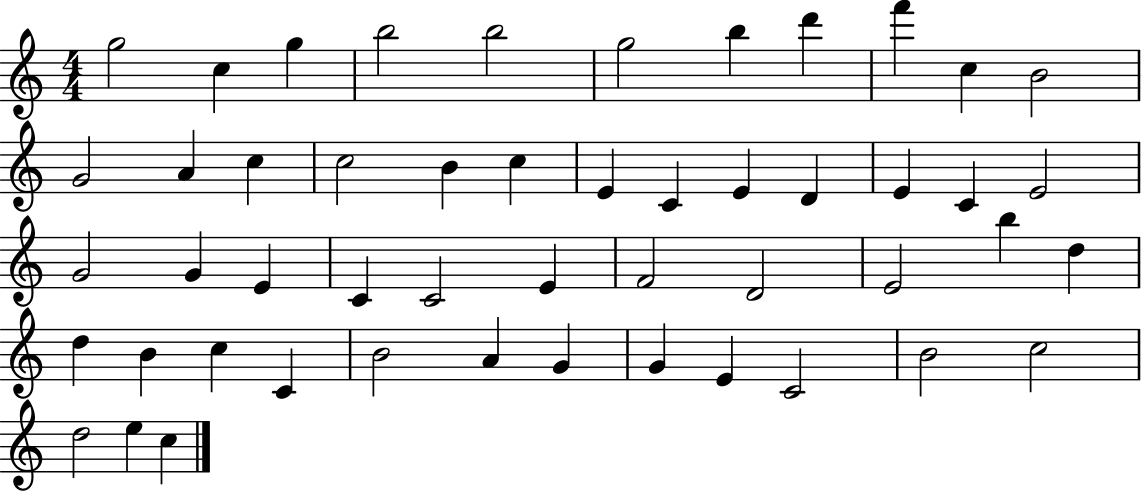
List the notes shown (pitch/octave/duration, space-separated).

G5/h C5/q G5/q B5/h B5/h G5/h B5/q D6/q F6/q C5/q B4/h G4/h A4/q C5/q C5/h B4/q C5/q E4/q C4/q E4/q D4/q E4/q C4/q E4/h G4/h G4/q E4/q C4/q C4/h E4/q F4/h D4/h E4/h B5/q D5/q D5/q B4/q C5/q C4/q B4/h A4/q G4/q G4/q E4/q C4/h B4/h C5/h D5/h E5/q C5/q